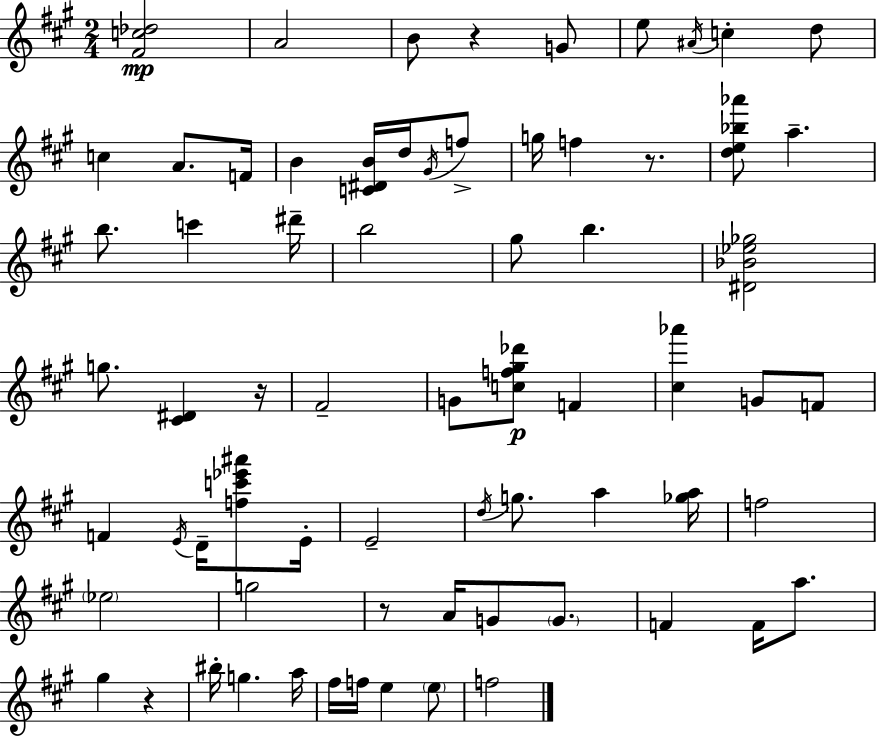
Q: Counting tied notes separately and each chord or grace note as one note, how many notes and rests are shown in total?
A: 69